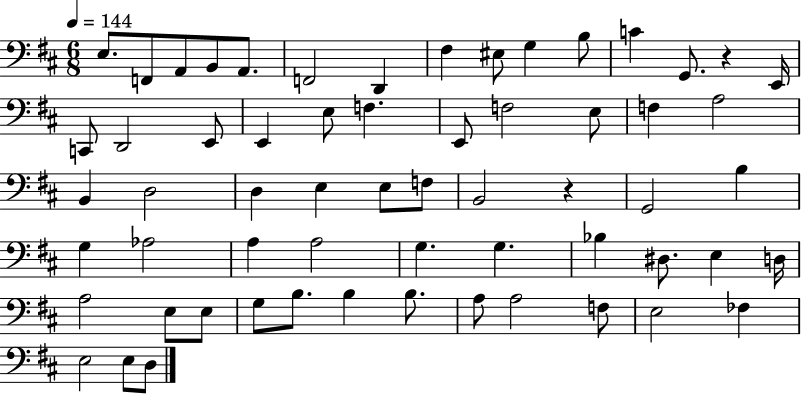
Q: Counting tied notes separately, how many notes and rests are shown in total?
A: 61